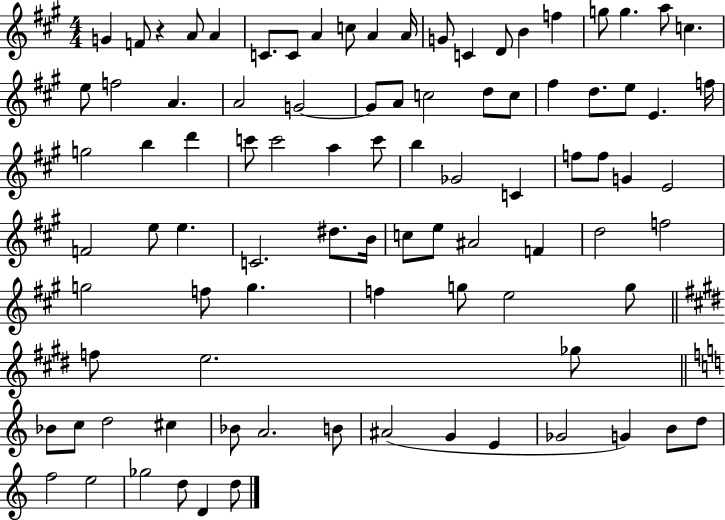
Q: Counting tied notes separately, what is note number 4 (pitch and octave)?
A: A4